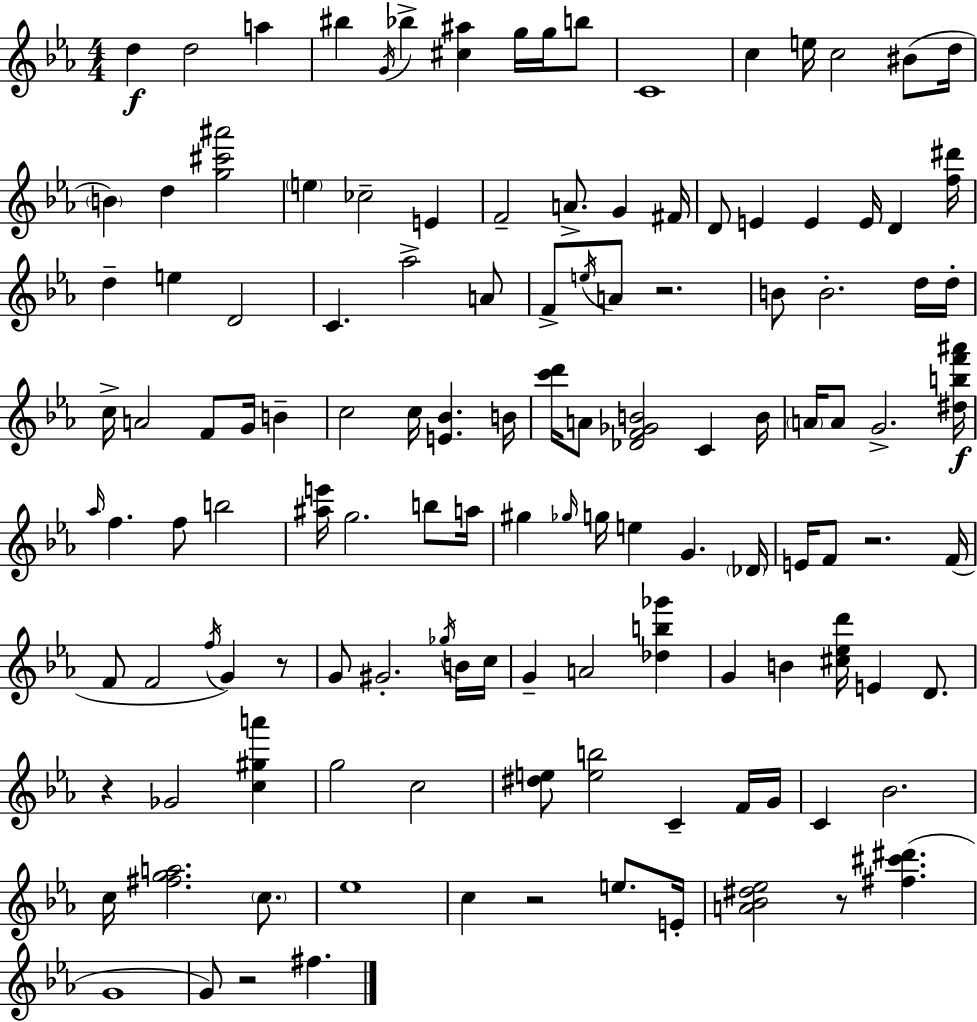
X:1
T:
M:4/4
L:1/8
K:Eb
!f!d2 d4 =a2 | ^b2 {/G/2} !accent!_b2 [^c^a]2 g/2 g/2 =b | C8 | c2 =e/2 c4 (^B d/2 |
=B2) d2 [g^c'^a']4 | =e2 !tenuto!_c4 =E2 | !tenuto!F4 !accent!=A3/2 G2 ^F/2 | D =E2 =E2 =E/2 D2 [f^d']/2 |
!tenuto!d2 =e2 D4 | C3 !accent!a4 =A | !accent!F {/=e/2} =A z6 | =B .=B6 d/2 .d/2 |
!accent!c/2 =A4 F G/2 !tenuto!=B2 | c4 c/2 [=EB]3 =B/2 | [c'd']/2 =A [_DF_G=B]4 C2 =B/2 | =A/2 =A !accent!G6 !f![^d=bf'^a']/2 |
{a/2} f3 f =b4 | [^a=e']/2 g6 =b =a/2 | ^g2 {_g/2} =g/2 =e2 =G3 _D/2 | =E/2 F z6 (F/2 |
F F4 {/f/2} G2) z | G .^G6 {/_g/2} =B/2 c/2 | !tenuto!G2 =A4 [_d=b_g']2 | G2 =B2 [^ced']/2 =E2 D3/2 |
z2 _G4 [c^g=a']2 | g4 c4 | [^d=e] [=e=b]4 !tenuto!C2 F/2 G/2 | C2 B6 |
c/2 [^fg=a]6 c3/2 | e8 | c2 z4 =e3/2 .=E/2 | [=AB^de]4 z ([^f^c'^d']3 |
G8 | G) z4 ^f3 |]